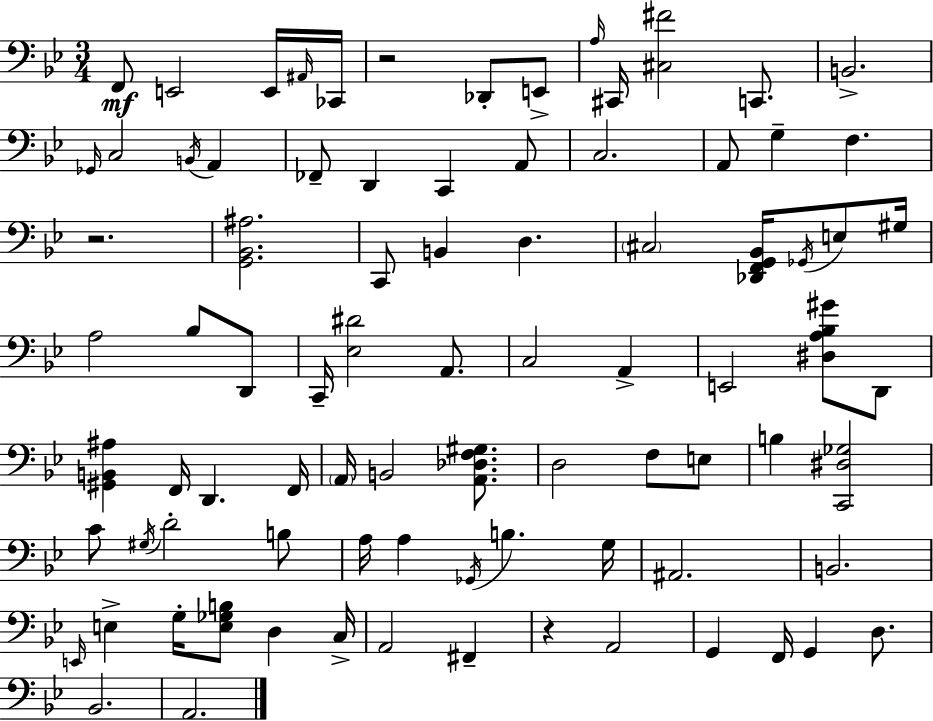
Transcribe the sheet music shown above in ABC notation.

X:1
T:
M:3/4
L:1/8
K:Gm clef=bass
!mf!F,, =E,,4 =E,,/2 {^A,,/2} _C,,/2 | z4 ._D,, !accent!=E,, | {A,/2} ^C,,/2 [^C,^F]4 =C,,3/2 | !accent!=B,,6 |
{_G,,/2} C,4 {/=B,,/2} A,,2 | !tenuto!_F,, D,,2 C,,2 A,, | C,6 | A,, !tenuto!G,2 F,3 |
z6 | [G,,B,,^A,]6 | C,, =B,,2 D,3 | ^C,4 [_D,,F,,G,,B,,]/2 {/_G,,/2} =E, ^G,/2 |
A,4 B, D,, | !tenuto!C,,/2 [E,^D]4 A,,3/2 | C,4 !accent!A,,2 | =E,,4 [^D,A,B,^G] =D,, |
[^G,,=B,,^A,]2 F,,/2 D,,3 F,,/2 | A,,/2 =B,,4 [A,,_D,F,^G,]3/2 | D,4 F, =E, | =B,2 [C,,^D,_G,]4 |
C {/^G,/2} .D4 =B, | A,/2 A,2 {/_G,,/2} =B,3 =G,/2 | ^A,,6 | =B,,6 |
{=E,,/2} !accent!=E,2 .G,/2 [=E,_G,=B,] D,2 !accent!C,/2 | A,,4 !tenuto!^F,,2 | z2 A,,4 | G,,2 F,,/2 G,,2 D,3/2 |
B,,6 | A,,6 |]